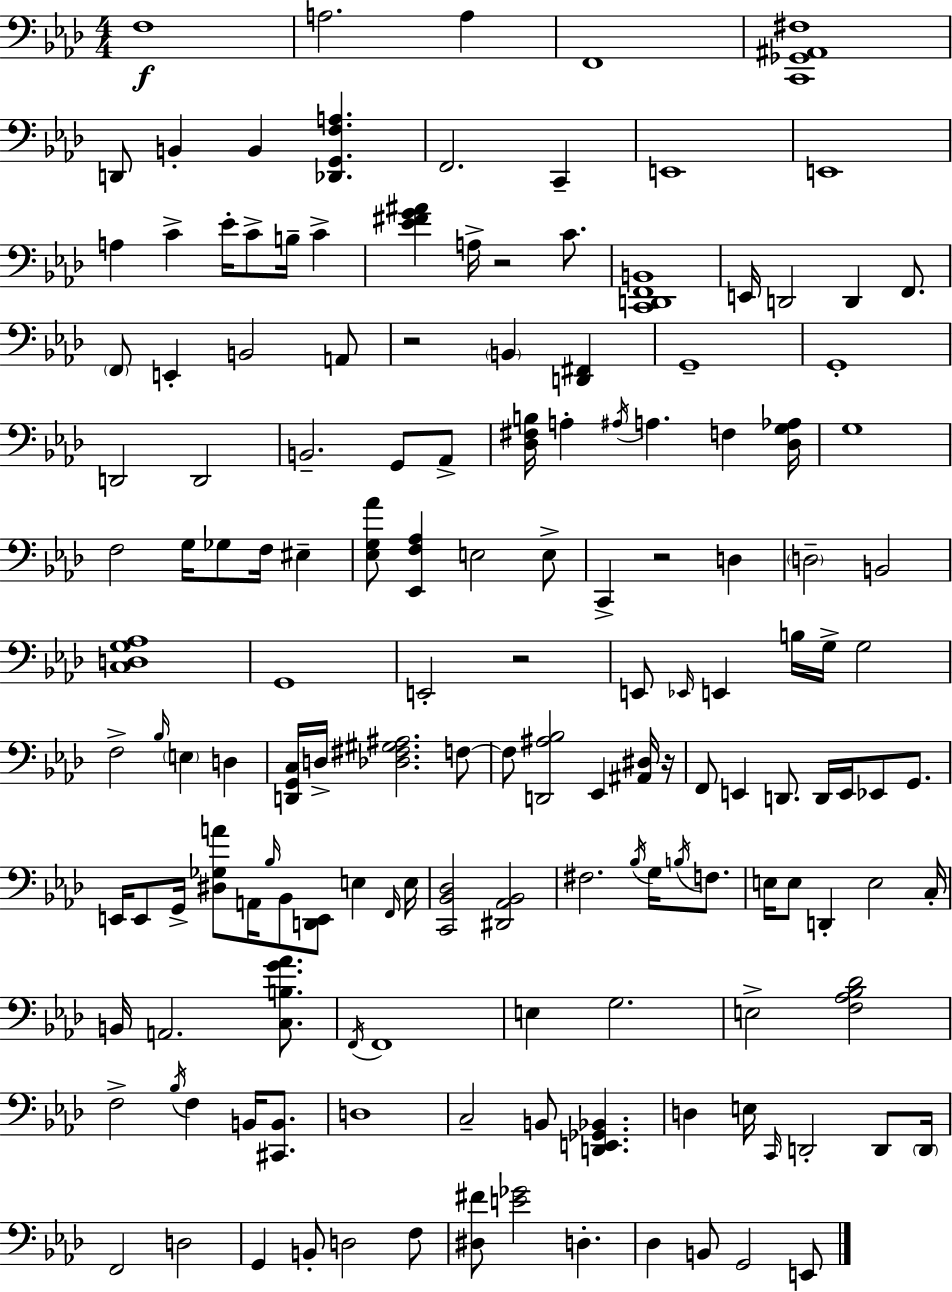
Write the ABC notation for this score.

X:1
T:
M:4/4
L:1/8
K:Ab clef=bass
!f!F,8 | =A,6 =A,2 | F,,8 | [C,,_G,,^A,,^F,]8 |
=D,, .=B,,2 =B,,2 [_D,,G,,F,=A,]3 | F,,6 !tenuto!C,,2 | =E,,8 | =E,,8 |
=A,2 !accent!C2 .E/2 !accent!C !tenuto!=B,/2 !accent!C2 | [E^FG^A]2 !accent!=A,/2 z4 C3/2 | [C,,=D,,F,,=B,,]8 | =E,,/2 =D,,4 =D,,2 F,,3/2 |
F,, .=E,,2 =B,,4 =A,, | z4 =B,,2 [=D,,^F,,]2 | !tenuto!G,,8 | .G,,8 |
=D,,4 =D,,4 | !tenuto!=B,,6 G,, !accent!A,, | [D,^F,=B,]/2 .=A,2 {/^A,/2} =A,3 =F,2 [D,G,_A,]/2 | G,8 |
F,4 G,/2 _G, F,/2 !tenuto!^E,2 | [E,G,A] [E,,F,A,]2 =E,4 !accent!=E, | !accent!C,,2 z4 =D,2 | !tenuto!=D,4 =B,,4 |
[C,=D,G,A,]8 | G,,8 | .=E,,4 z4 | =E,, {_E,,/2} =E,,2 =B,/2 !accent!G,/2 G,4 |
!accent!F,4 {B,/2} =E,2 =D,2 | [=D,,G,,C,]/2 !accent!=D,/2 [_D,^F,^G,^A,]6 =F,- | F, [=D,,^A,B,]4 E,,2 [^A,,^D,]/2 z/2 | F,, =E,,2 =D,,3/2 =D,,/2 =E,,/2 _E,, G,,3/2 |
=E,,/2 =E,, !accent!G,,/2 [^D,_G,=A] =A,,/2 {B,/2} B,, [=D,,=E,,] =E,2 {F,,/2} =E,/2 | [C,,B,,D,]4 [^D,,A,,B,,]4 | ^F,6 {/B,/2} G,/2 {/=B,/2} =F,3/2 | =E,/2 =E, .=D,,2 =E,4 .C,/2 |
=B,,/2 =A,,6 [C,=B,G_A]3/2 | {/F,,/2} F,,8 | =E,2 G,6 | !accent!=E,4 [F,A,B,D]4 |
!accent!F,4 {/B,/2} F,2 =B,,/2 [^C,,=B,,]3/2 | =D,8 | !tenuto!C,4 =B,, [=D,,=E,,_G,,_B,,]3 | =D,2 =E,/2 {C,,/2} .=D,,4 =D,, =D,,/2 |
F,,4 =D,4 | G,,2 .=B,, =D,4 F, | [^D,^F] [=E_G]4 .=D,3 | D,2 =B,, G,,4 =E,, |]